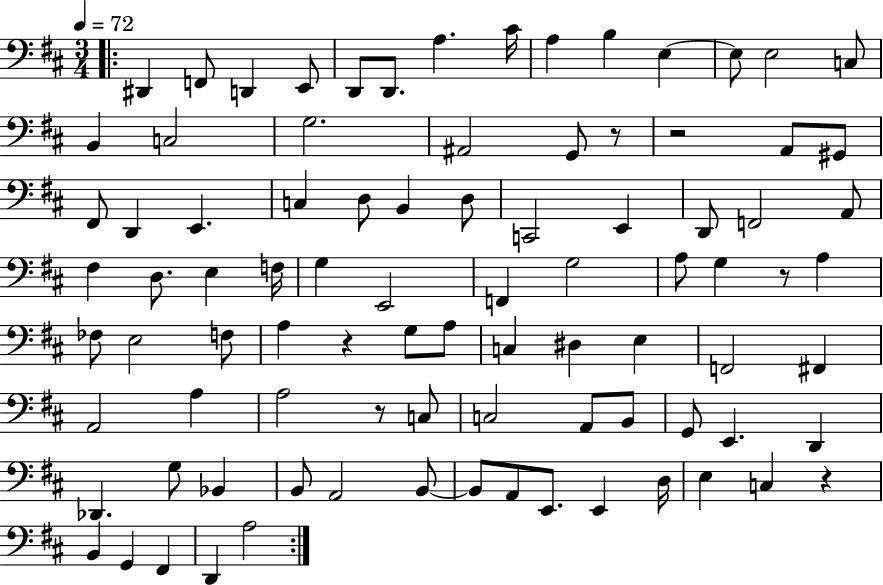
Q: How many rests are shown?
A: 6